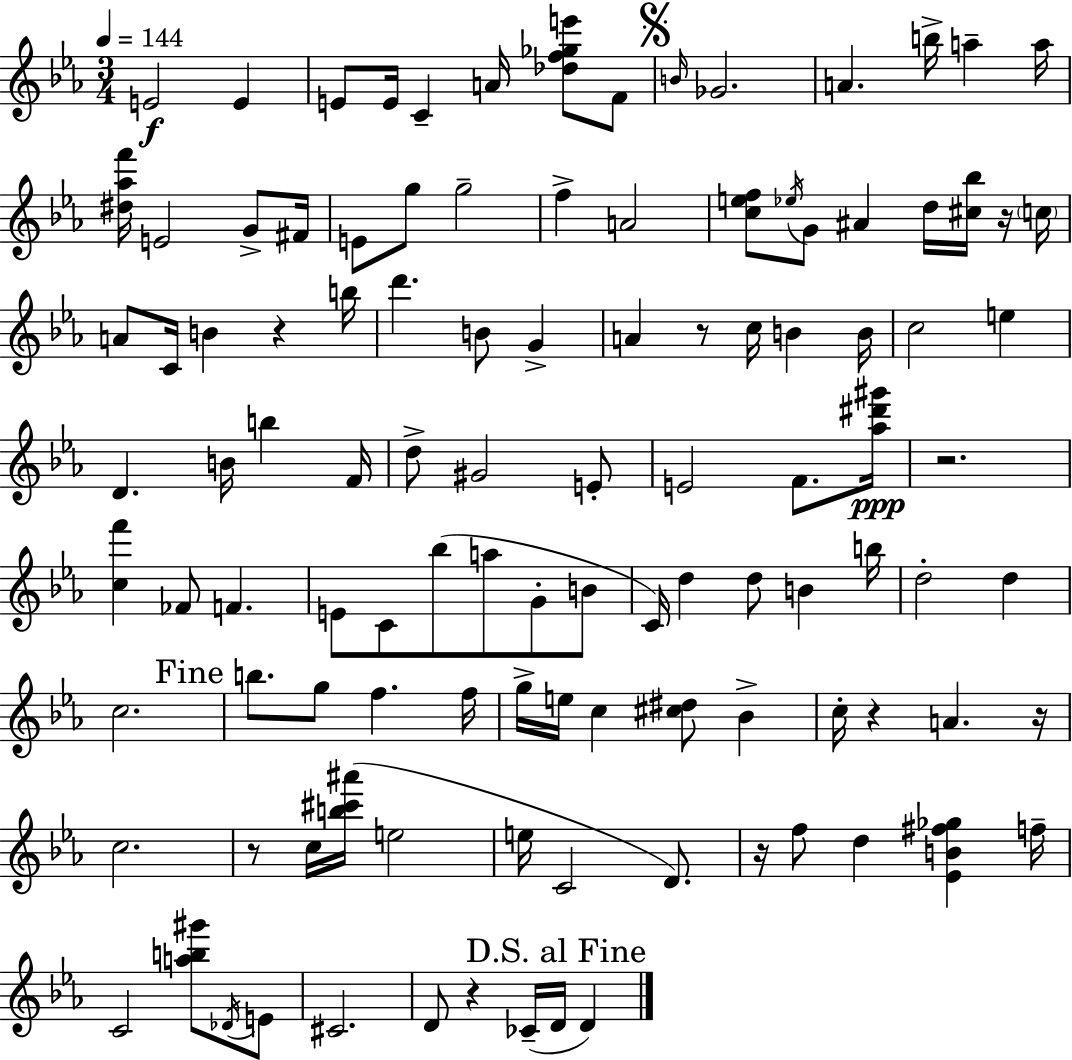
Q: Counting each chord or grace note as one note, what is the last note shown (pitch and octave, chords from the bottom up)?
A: D4